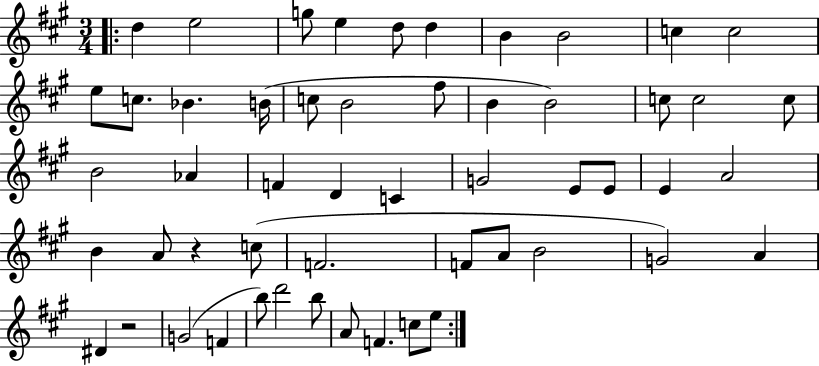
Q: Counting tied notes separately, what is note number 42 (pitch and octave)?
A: D#4